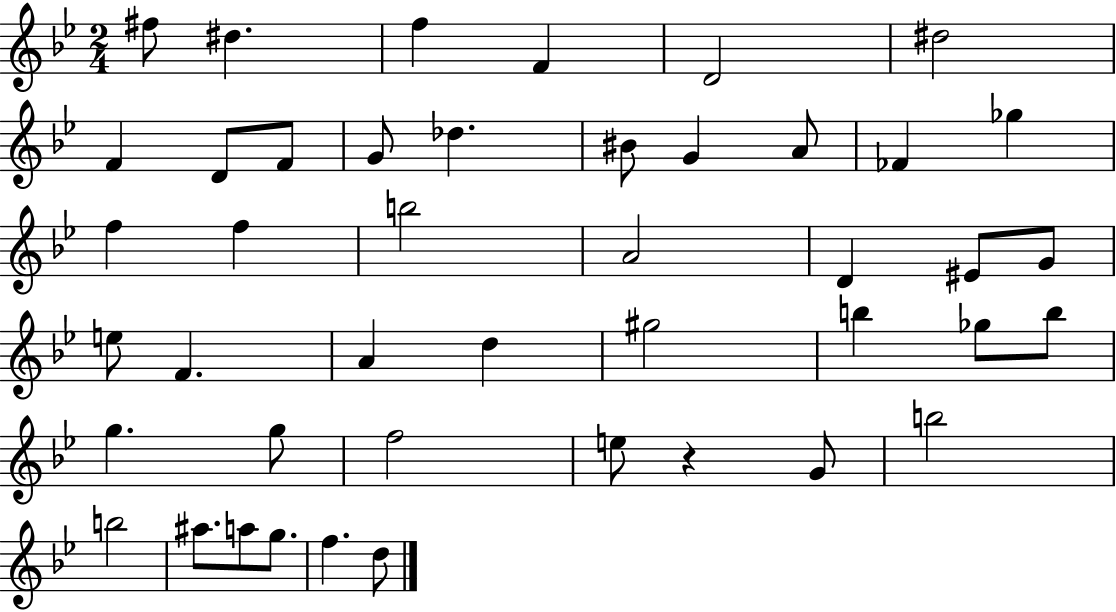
{
  \clef treble
  \numericTimeSignature
  \time 2/4
  \key bes \major
  fis''8 dis''4. | f''4 f'4 | d'2 | dis''2 | \break f'4 d'8 f'8 | g'8 des''4. | bis'8 g'4 a'8 | fes'4 ges''4 | \break f''4 f''4 | b''2 | a'2 | d'4 eis'8 g'8 | \break e''8 f'4. | a'4 d''4 | gis''2 | b''4 ges''8 b''8 | \break g''4. g''8 | f''2 | e''8 r4 g'8 | b''2 | \break b''2 | ais''8. a''8 g''8. | f''4. d''8 | \bar "|."
}